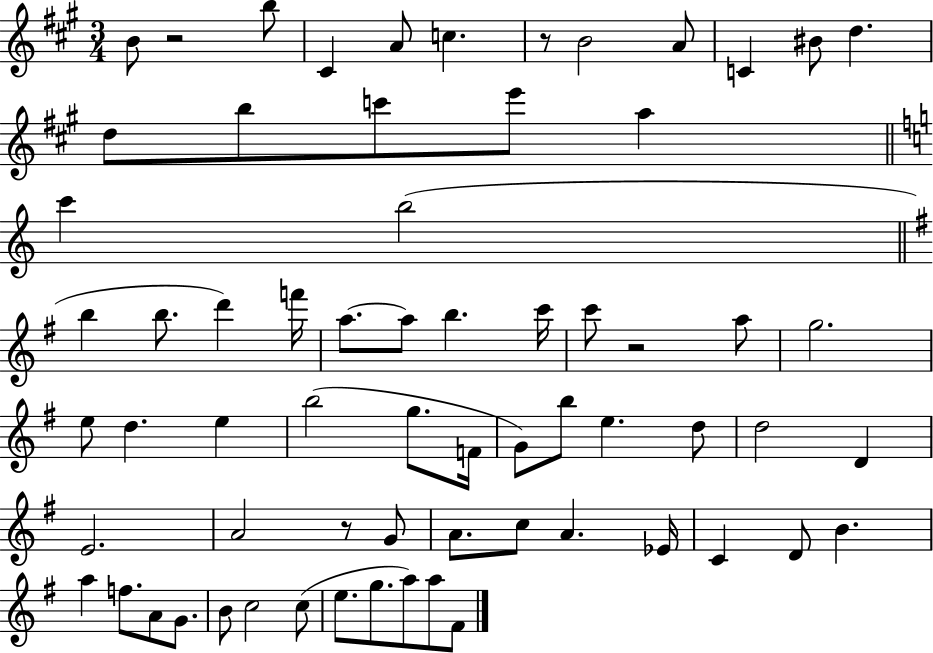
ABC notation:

X:1
T:
M:3/4
L:1/8
K:A
B z4 b | C2 A =c3 | z B4 A | =C2 ^B d3 |
d b =c' e' a2 ||
K:Am
c'2 (b4 ||
K:G
b2 b3/2 d'2) =f'/2 | a3/2- a b3 c'/2 | c' z4 a | g6 |
e d3 e2 | (b4 g3/2 =F/2 | G) b e3 d | d4 D2 |
E6 | A4 z G | A3/2 c A3 _E/2 | C2 D B3 |
a2 =f3/2 A G3/2 | B c4 (c | e3/2 g3/2 a) a F |]